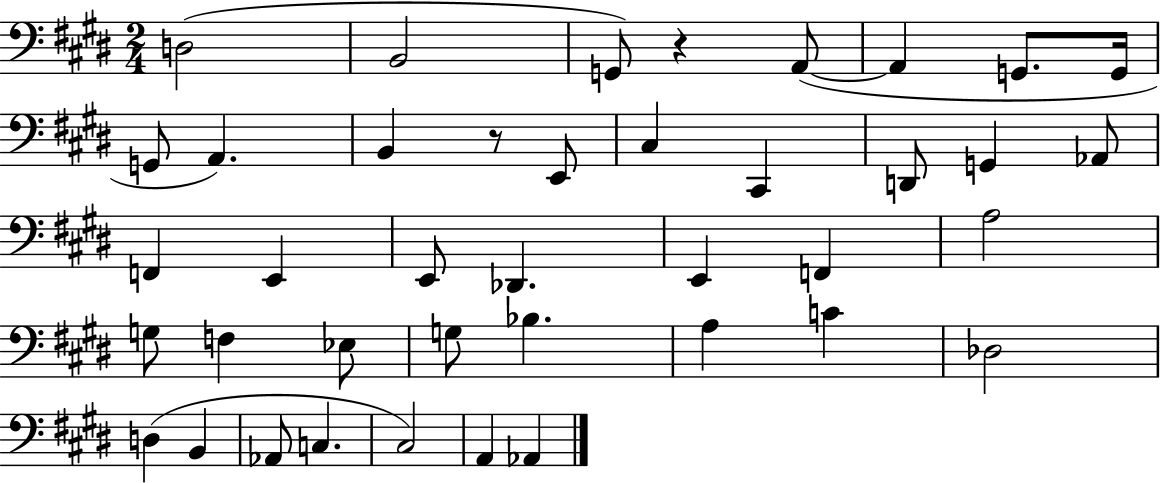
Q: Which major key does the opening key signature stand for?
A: E major